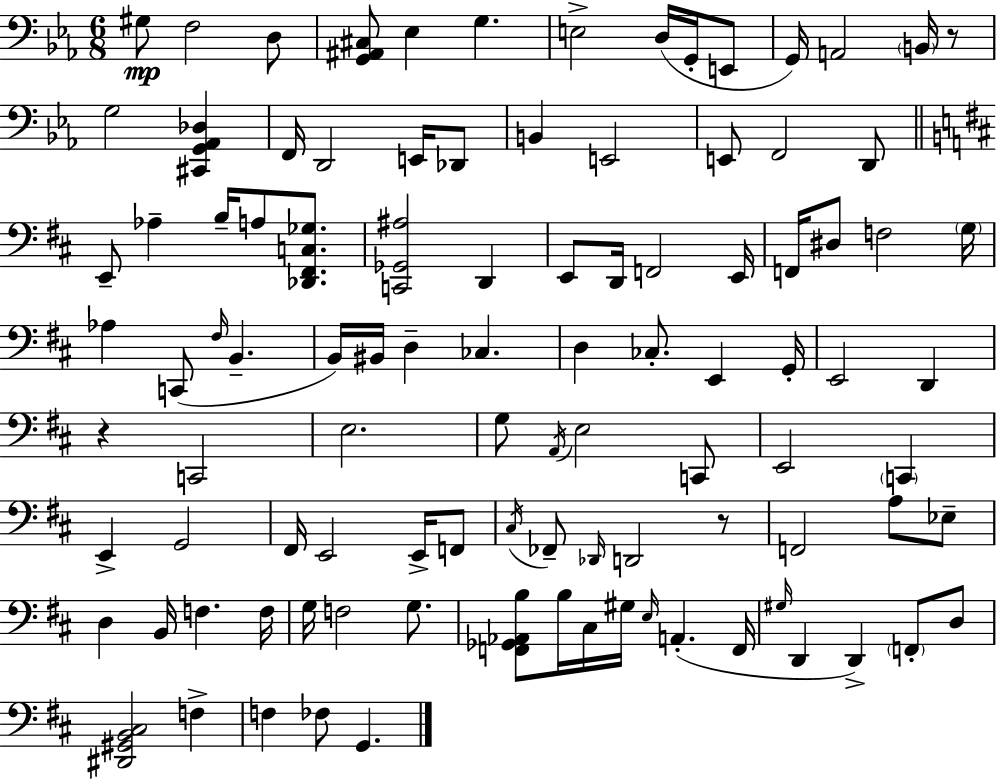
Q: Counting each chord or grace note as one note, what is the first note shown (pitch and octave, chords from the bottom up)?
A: G#3